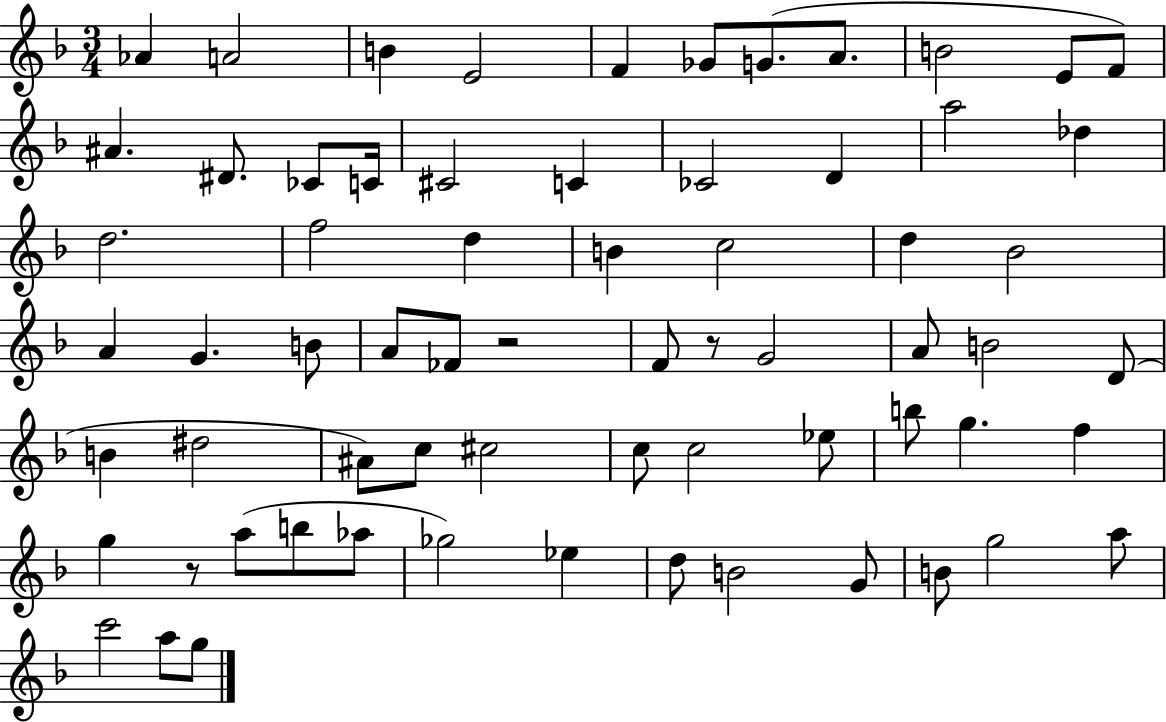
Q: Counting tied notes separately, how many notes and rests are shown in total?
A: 67